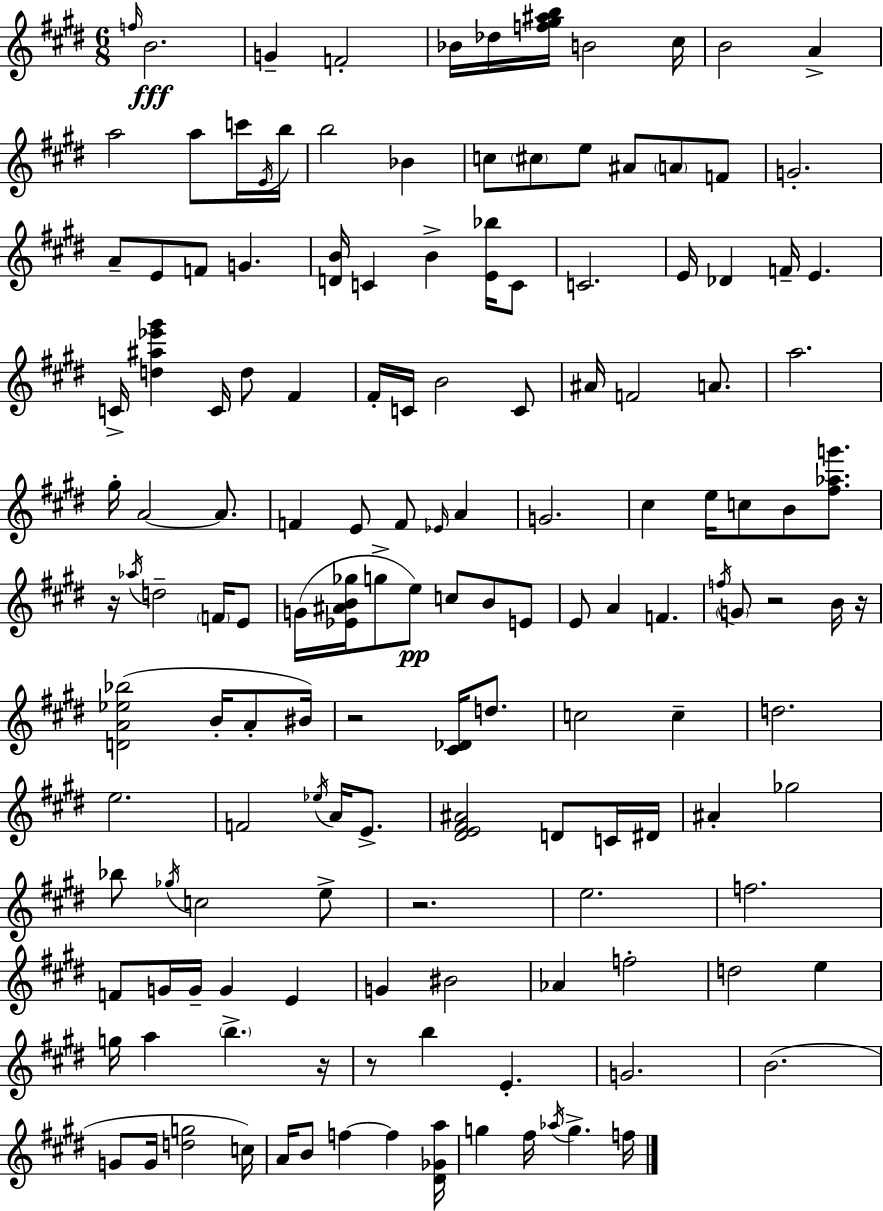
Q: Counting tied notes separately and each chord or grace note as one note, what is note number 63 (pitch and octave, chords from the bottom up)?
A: E5